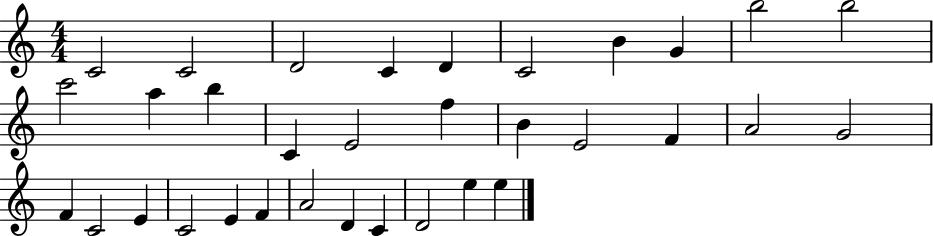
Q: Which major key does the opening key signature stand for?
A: C major